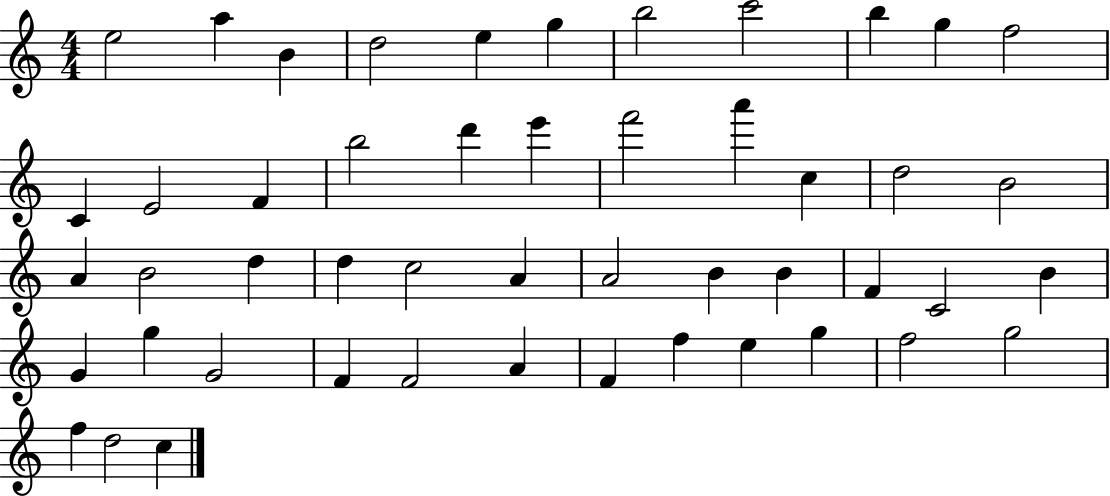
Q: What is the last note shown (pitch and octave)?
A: C5